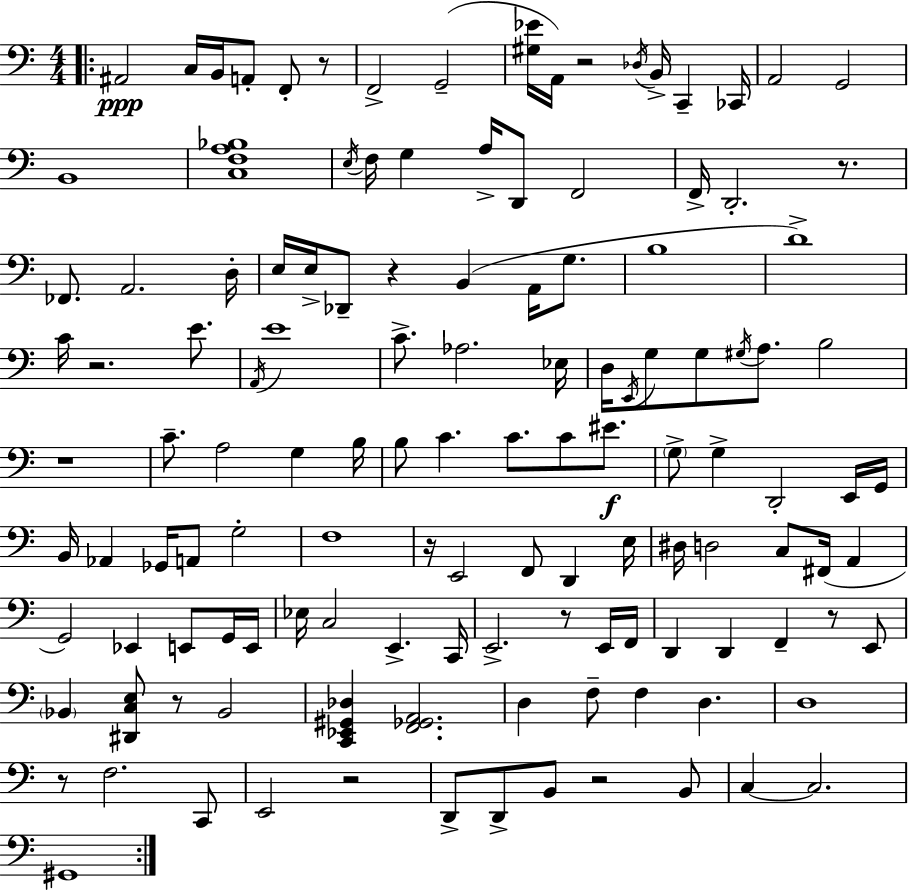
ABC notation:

X:1
T:
M:4/4
L:1/8
K:C clef=bass
|: !ppp!^A,,4 C,/2 B,,/2 .=A,, .F,, z | !accent!F,,4 (!tenuto!G,,4 | [^G,_E]/2 A,,/2) z4 {/_D,/2} !accent!B,,/2 !tenuto!C,,2 _C,,/2 | A,,4 G,,4 |
B,,8 | [C,F,A,_B,]8 | {/E,/2} F,/2 G,2 !accent!A,/2 D,, F,,4 | !accent!F,,/2 .D,,6 z3/2 |
_F,,3/2 A,,6 .D,/2 | E,/2 !accent!E,/2 !tenuto!_D,, z2 (B,,2 A,,/2 G,3/2 | B,8 | !accent!D8) |
C/2 z6 E3/2 | {/A,,/2} E8 | !accent!C3/2 _A,6 _E,/2 | D,/2 {/E,,/2} G, G, {/^G,/2} A,3/2 B,4 |
z8 | !tenuto!C3/2 A,4 G,2 B,/2 | B, C3 C3/2 C !f!^E3/2 | !accent!G, !accent!G,2 .D,,4 E,,/2 G,,/2 |
B,,/2 _A,,2 _G,,/2 =A,, .=G,4 | F,8 | z/2 E,,4 F,, D,,2 E,/2 | ^D,/2 =D,4 C, (^F,,/2 A,,2 |
G,,4) _E,,2 =E,, G,,/2 =E,,/2 | _E,/2 C,4 !accent!=E,,3 C,,/2 | !accent!E,,6 z E,,/2 F,,/2 | D,,2 D,,2 !tenuto!F,,2 z E,, |
_B,,2 [^D,,C,E,] z _B,,4 | [C,,_E,,^G,,_D,]2 [F,,_G,,A,,]6 | D,2 !tenuto!F, F,2 D,3 | D,8 |
z F,6 C,, | E,,4 z4 | !accent!D,, !accent!D,, B,, z4 B,, | C,2- C,6 |
^G,,8 :|